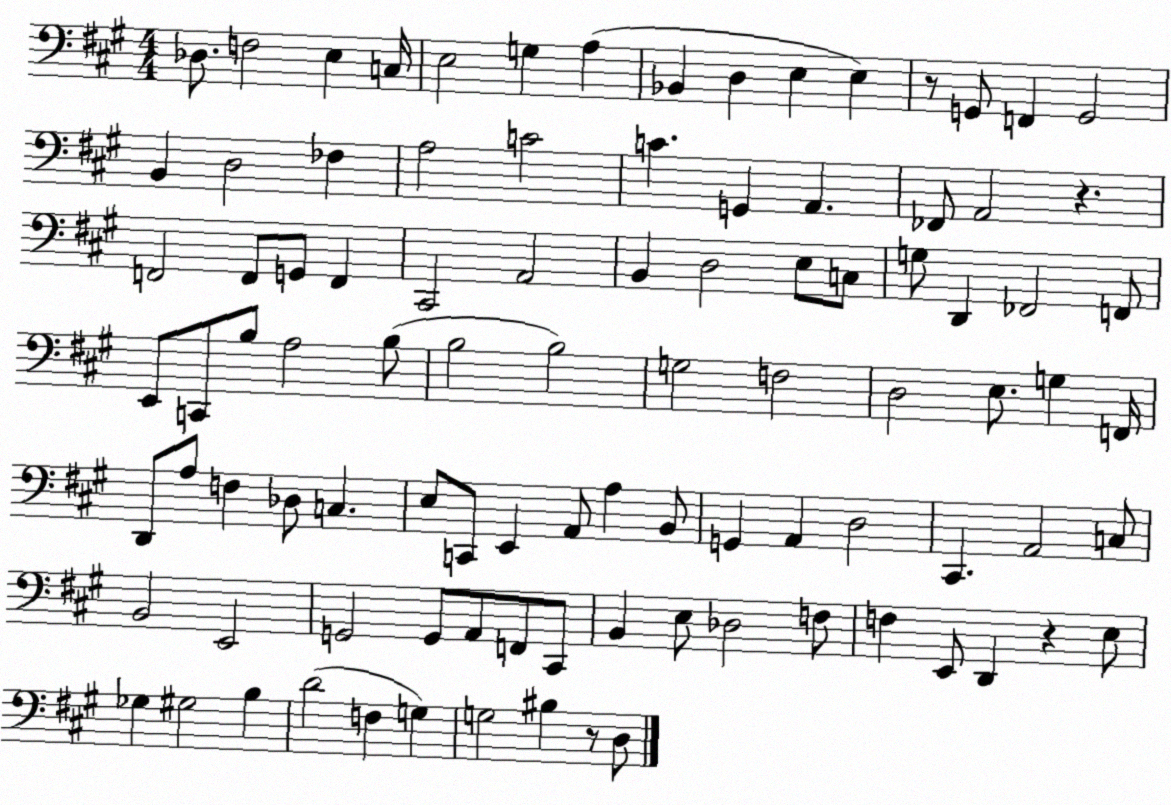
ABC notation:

X:1
T:
M:4/4
L:1/8
K:A clef=bass
_D,3/2 =F,4 E,2 =C,/2 | E,4 =G,2 (A,2 | _B,,2 D,2 E,2 E,2) | z =G,, =F,,2 =G,,4 |
B,,2 D,4 _F,2 | A,4 =C4 | =C3 =G,,2 A,,3 | _F,, A,,4 z3 |
=F,,4 =F,, =G,, =F,,2 | C,,4 A,,4 | B,,2 D,4 E, =C, | =G, D,,2 _F,,4 =F,, |
E,, =C,, B, A,4 (B, | B,4 B,4) | =G,4 =F,4 | D,4 E,3/2 =G,2 =F,,/2 |
D,, A, =F,2 _D, =C,3 | E, =C,, E,,2 A,, A,2 B,, | =G,,2 A,,2 D,4 | C,,3 A,,4 =C, |
B,,4 E,,4 | =G,,4 =G,, A,, =F,, C,, | B,,2 E, _D,4 =F, | =F,2 E,, D,,2 z2 E, |
_G,2 ^G,4 B,2 | (D4 =F,2 =G,2) | =G,4 ^B,2 z D, |]